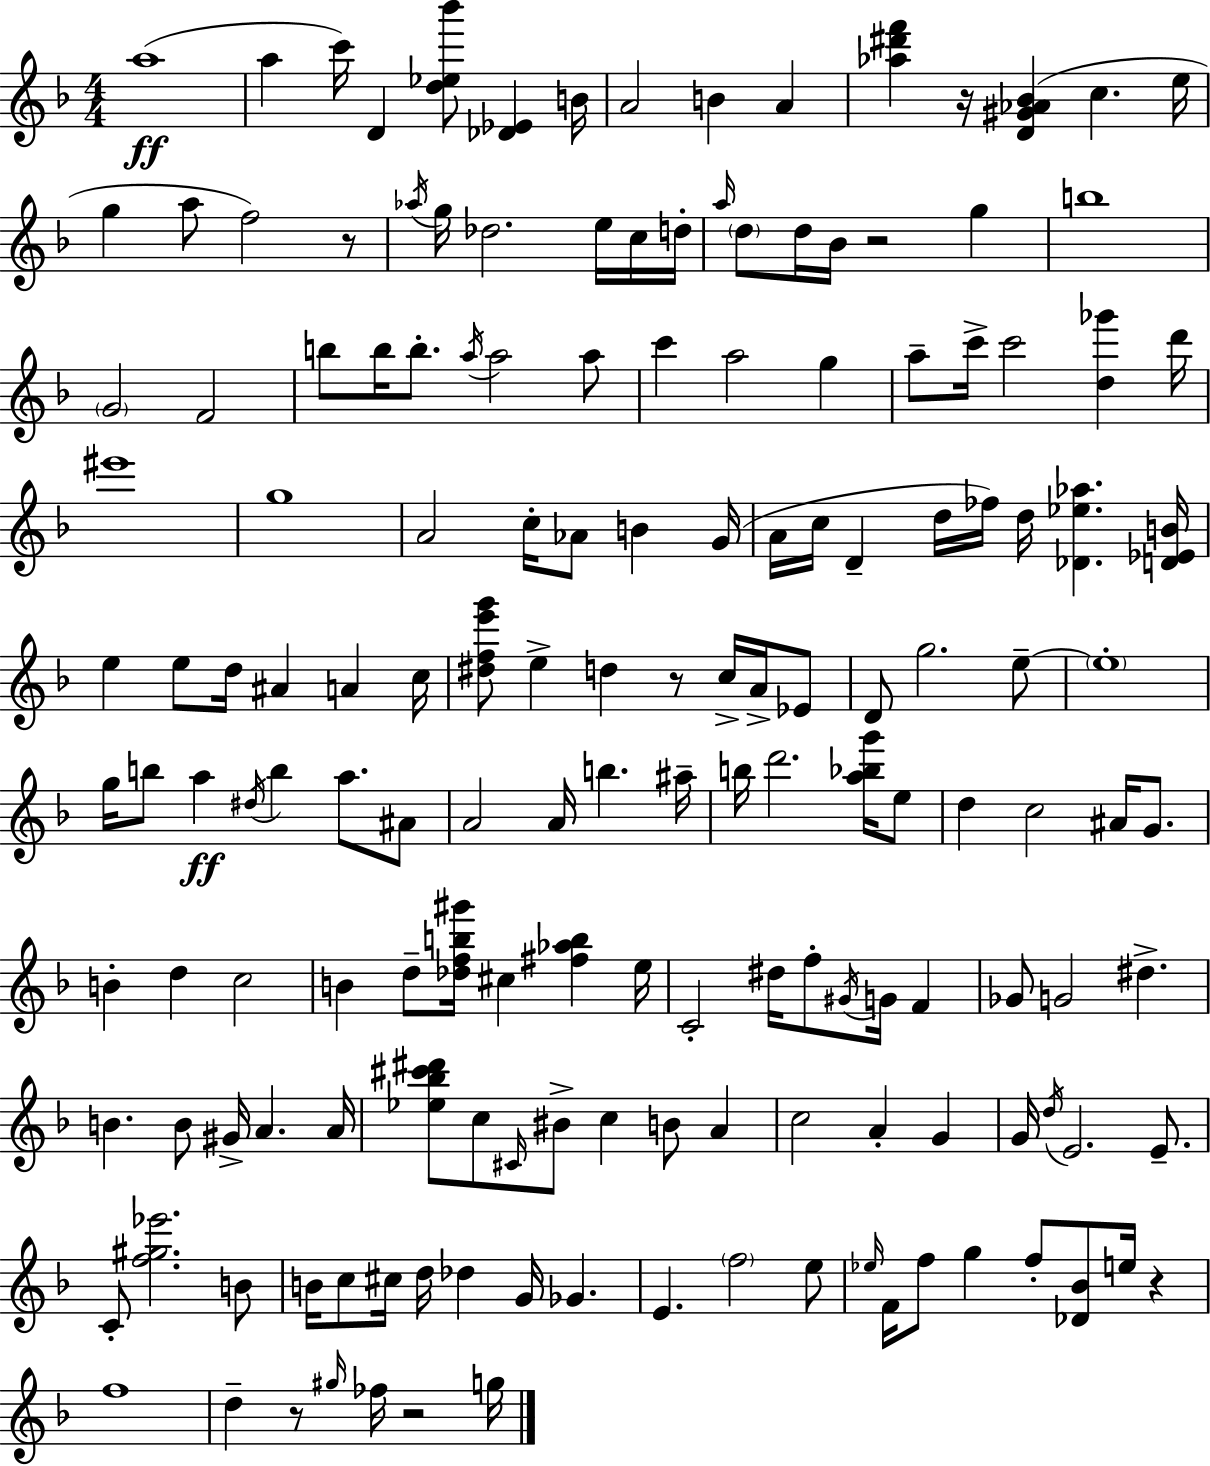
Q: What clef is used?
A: treble